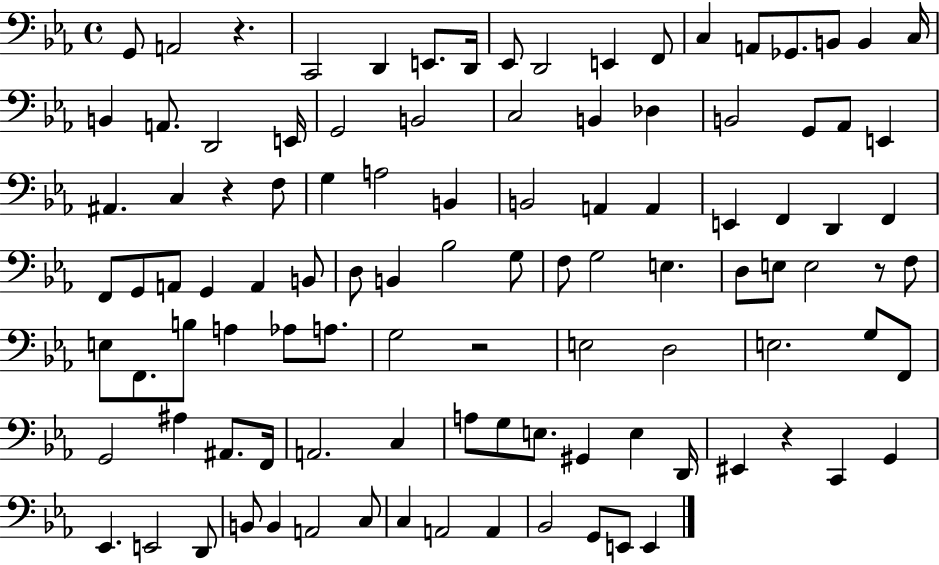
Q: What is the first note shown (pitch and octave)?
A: G2